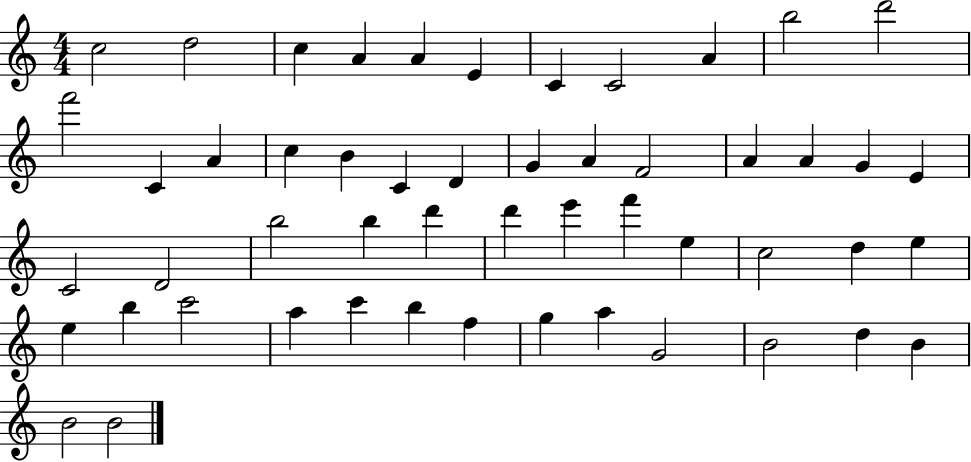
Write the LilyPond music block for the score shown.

{
  \clef treble
  \numericTimeSignature
  \time 4/4
  \key c \major
  c''2 d''2 | c''4 a'4 a'4 e'4 | c'4 c'2 a'4 | b''2 d'''2 | \break f'''2 c'4 a'4 | c''4 b'4 c'4 d'4 | g'4 a'4 f'2 | a'4 a'4 g'4 e'4 | \break c'2 d'2 | b''2 b''4 d'''4 | d'''4 e'''4 f'''4 e''4 | c''2 d''4 e''4 | \break e''4 b''4 c'''2 | a''4 c'''4 b''4 f''4 | g''4 a''4 g'2 | b'2 d''4 b'4 | \break b'2 b'2 | \bar "|."
}